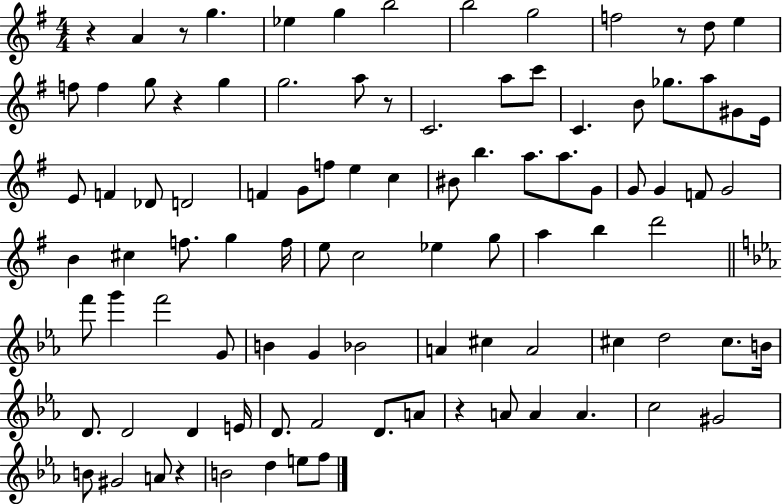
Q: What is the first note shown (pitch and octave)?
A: A4